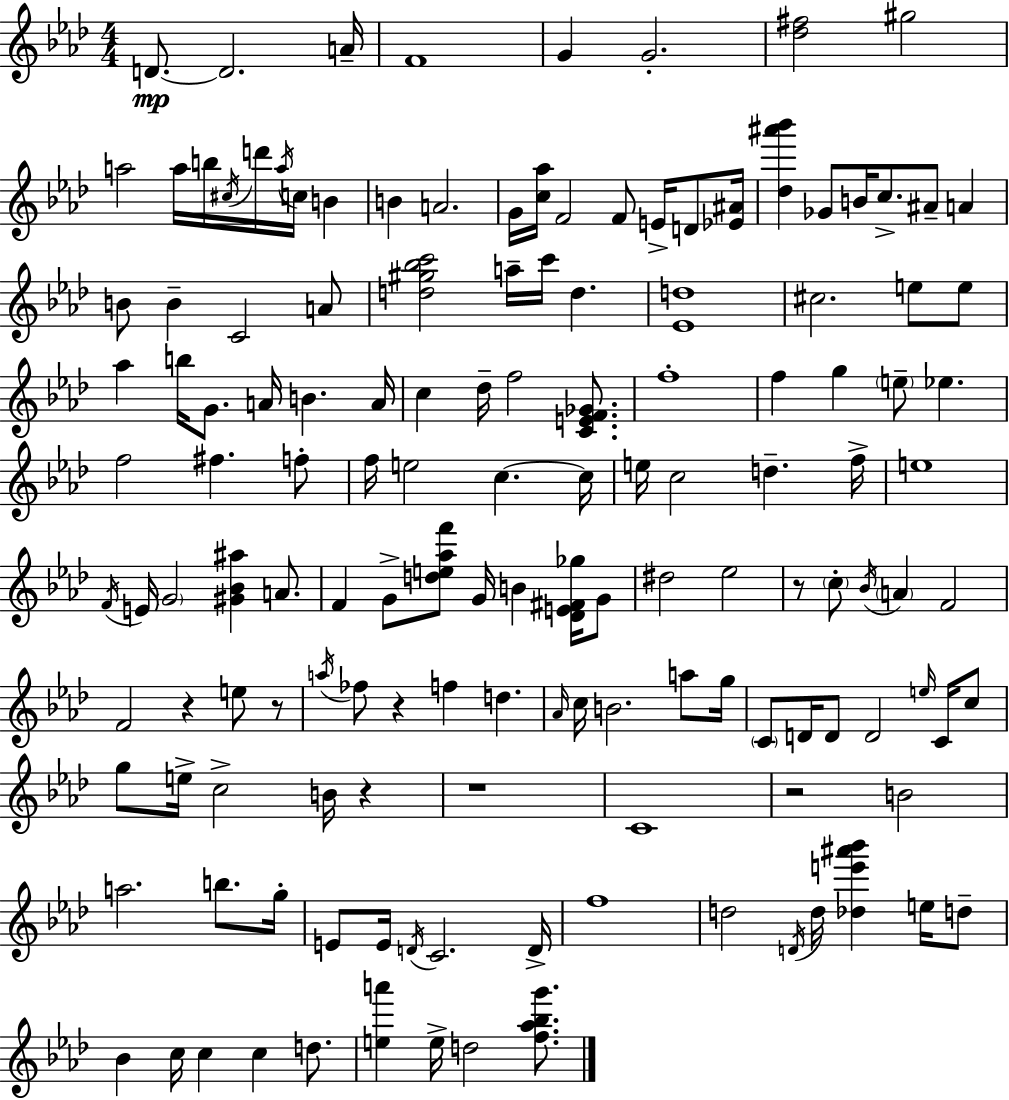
X:1
T:
M:4/4
L:1/8
K:Ab
!mp!=D3/2- =D6 !tenuto!=A/2 | F8 | G2 .G6 | [d^f]4 ^g4 |
=a4 =a/2 =b/2 {/^c/2} =d'/2 {/=a/2} =c/2 =B2 | =B2 =A6 | G/2 [ca]/2 F4 F !accent!=E/2 =D [_E^A]/2 | [d^a'b']2 _G =B/2 !accent!c3/2 !tenuto!^A =A2 |
=B !tenuto!=B2 C4 =A | [=d^gbc']4 !tenuto!=a/2 c'/2 =d3 | [E=d]8 | ^c6 =e =e |
a2 =b/2 G3/2 =A/2 =B3 =A/2 | c2 !tenuto!d/2 f4 [C=EF_G]3/2 | .f8 | f2 g2 !tenuto!=e _e3 |
f4 ^f3 .=f | f/2 =e4 c3- c/2 | =e/2 c4 !tenuto!=d3 !accent!f/2 | =e8 |
{/F/2} =E/2 G4 [^GB^a]2 =A3/2 | F2 !accent!G [=d=eaf'] G/2 =B2 [_D=E^F_g]/2 =G | ^d4 e4 | z .c {/B/2} =A2 F4 |
F4 z2 =e z | {/=a/2} _f z2 =f2 =d3 | {A/2} c/2 =B6 =a g/2 | C =D/2 =D =D4 {=e/2} C/2 c |
g !accent!=e/2 !accent!c4 =B/2 z2 | z8 | C8 | z4 =B4 |
=a6 =b3/2 .g/2 | =E =E/2 {/=D/2} C6 !accent!=D/2 | f8 | =d4 {/=D/2} =d/2 [_d=e'^a'b']2 =e/2 !tenuto!=d |
B2 c/2 c2 c2 =d3/2 | [=e=a']2 !accent!=e/2 =d4 [f_abg']3/2 |]